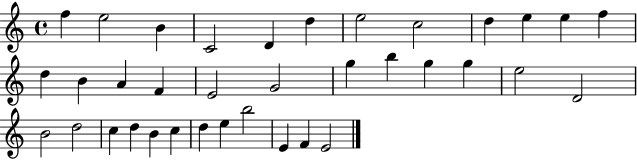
{
  \clef treble
  \time 4/4
  \defaultTimeSignature
  \key c \major
  f''4 e''2 b'4 | c'2 d'4 d''4 | e''2 c''2 | d''4 e''4 e''4 f''4 | \break d''4 b'4 a'4 f'4 | e'2 g'2 | g''4 b''4 g''4 g''4 | e''2 d'2 | \break b'2 d''2 | c''4 d''4 b'4 c''4 | d''4 e''4 b''2 | e'4 f'4 e'2 | \break \bar "|."
}